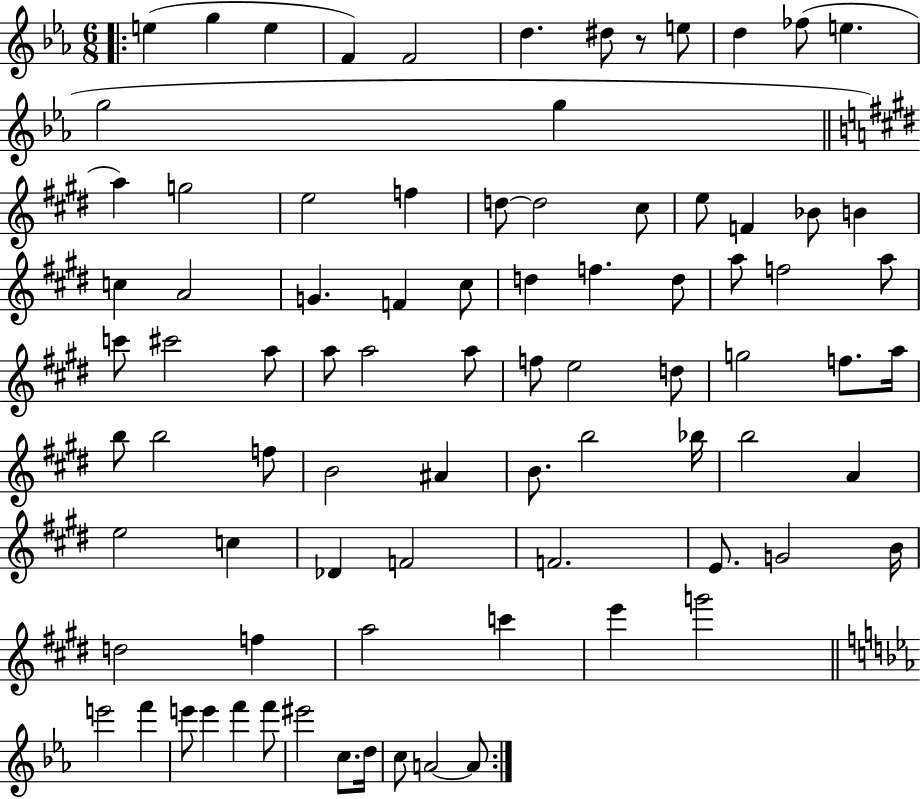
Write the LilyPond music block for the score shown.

{
  \clef treble
  \numericTimeSignature
  \time 6/8
  \key ees \major
  \repeat volta 2 { \bar ".|:" e''4( g''4 e''4 | f'4) f'2 | d''4. dis''8 r8 e''8 | d''4 fes''8( e''4. | \break g''2 g''4 | \bar "||" \break \key e \major a''4) g''2 | e''2 f''4 | d''8~ d''2 cis''8 | e''8 f'4 bes'8 b'4 | \break c''4 a'2 | g'4. f'4 cis''8 | d''4 f''4. d''8 | a''8 f''2 a''8 | \break c'''8 cis'''2 a''8 | a''8 a''2 a''8 | f''8 e''2 d''8 | g''2 f''8. a''16 | \break b''8 b''2 f''8 | b'2 ais'4 | b'8. b''2 bes''16 | b''2 a'4 | \break e''2 c''4 | des'4 f'2 | f'2. | e'8. g'2 b'16 | \break d''2 f''4 | a''2 c'''4 | e'''4 g'''2 | \bar "||" \break \key ees \major e'''2 f'''4 | e'''8 e'''4 f'''4 f'''8 | eis'''2 c''8. d''16 | c''8 a'2~ a'8 | \break }
}